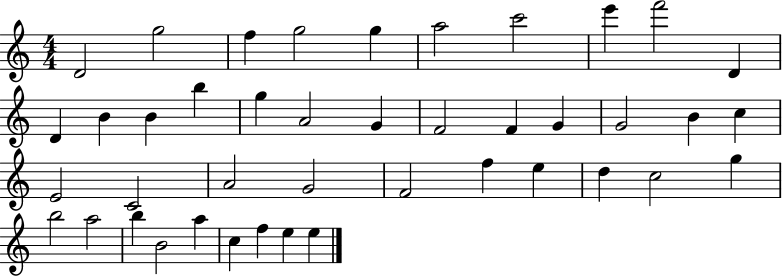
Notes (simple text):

D4/h G5/h F5/q G5/h G5/q A5/h C6/h E6/q F6/h D4/q D4/q B4/q B4/q B5/q G5/q A4/h G4/q F4/h F4/q G4/q G4/h B4/q C5/q E4/h C4/h A4/h G4/h F4/h F5/q E5/q D5/q C5/h G5/q B5/h A5/h B5/q B4/h A5/q C5/q F5/q E5/q E5/q